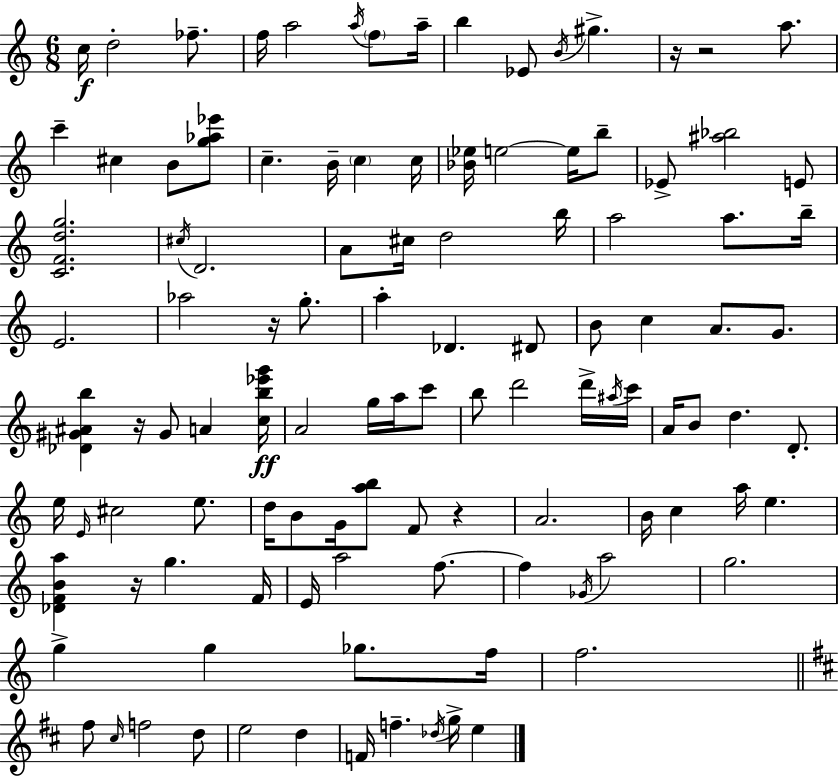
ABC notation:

X:1
T:
M:6/8
L:1/8
K:C
!f!c/2 .d4 !tenuto!_f3/2 | f/2 a4 {/a/2} f !tenuto!a/2 | b2 _E {/B/2} !accent!^g3 | z/2 z4 a3/2 |
!tenuto!c'2 ^c2 B [g_a_e'] | !tenuto!c3 !tenuto!B/2 c2 c/2 | [_B_e]/2 =e4- =e/2 !tenuto!=b | !accent!_E [^a_b]4 =E |
[CFdg]6 | {/^c/2} D6 | A ^c/2 d4 b/2 | a4 a3/2 !tenuto!b/2 |
E6 | _a4 z/2 .g3/2 | .a2 _D3 ^D | B c2 A3/2 G3/2 |
[_D^G^Ab]2 z/2 ^G =A2 !ff![cb_e'=g']/2 | A4 g/2 a/2 c' | b d'4 !accent!d'/2 {/^a/2} c'/2 | A/2 B d3 .D3/2 |
e/2 {E/2} ^c4 e3/2 | d/2 B G/2 [ab] F z2 | A6 | B/2 c2 a/2 e3 |
[_DFBa]2 z/2 g3 F/2 | E/2 a4 f3/2- | f2 {/_G/2} a4 | g6 |
!accent!g2 g2 _g3/2 f/2 | f6 ||
K:Bm
f {c/2} =f4 d | e4 d2 | =F/2 !tenuto!=f3 {/_d/2} !accent!g/2 e2 |]